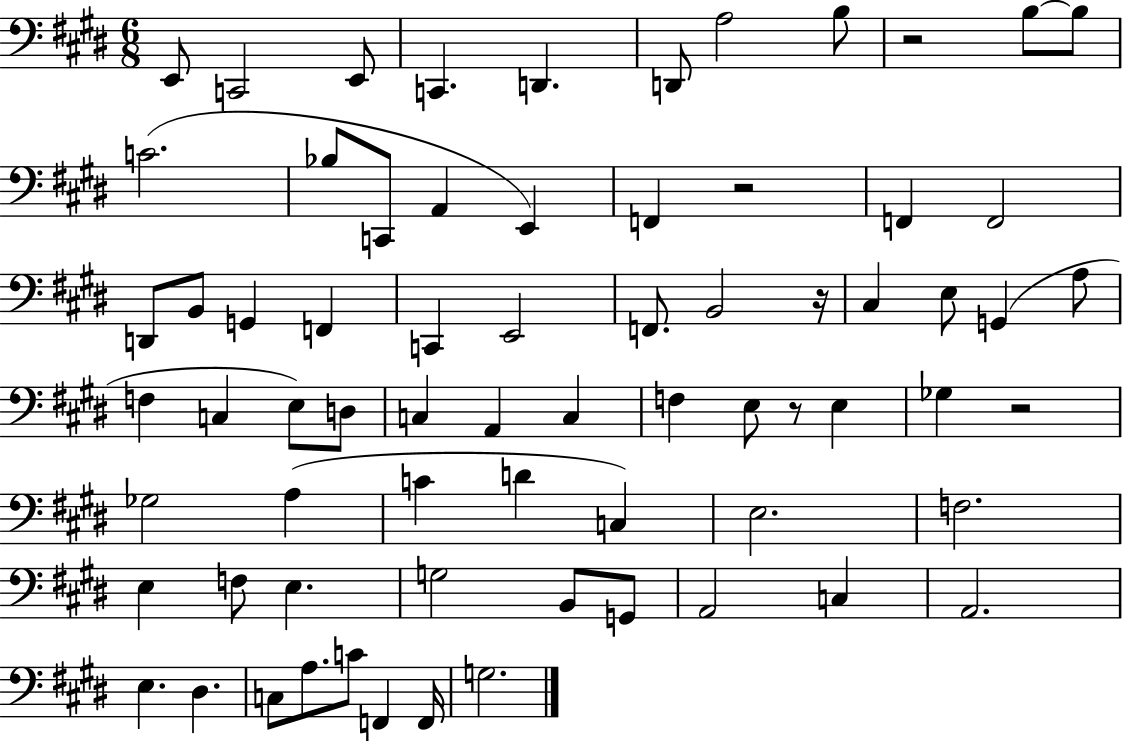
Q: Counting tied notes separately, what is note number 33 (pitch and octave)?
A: E3